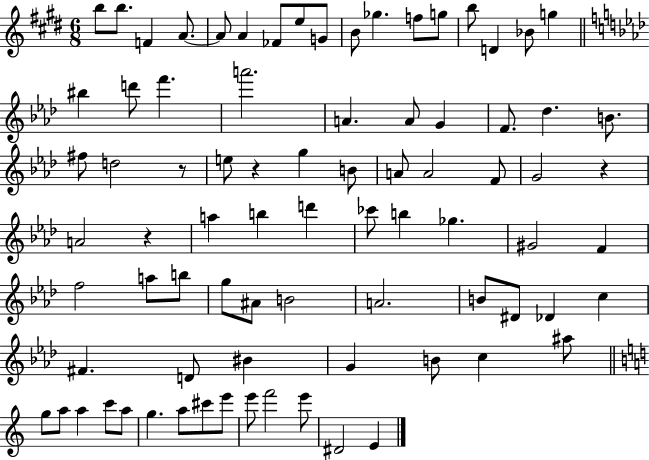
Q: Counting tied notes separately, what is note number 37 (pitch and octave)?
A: A4